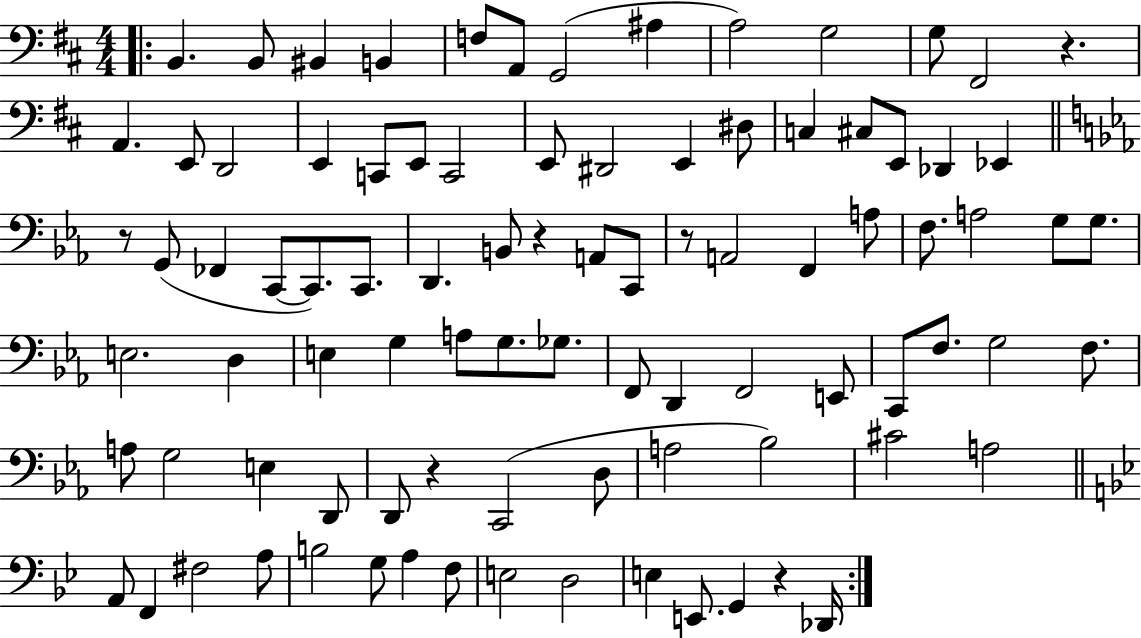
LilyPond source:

{
  \clef bass
  \numericTimeSignature
  \time 4/4
  \key d \major
  \repeat volta 2 { \bar ".|:" b,4. b,8 bis,4 b,4 | f8 a,8 g,2( ais4 | a2) g2 | g8 fis,2 r4. | \break a,4. e,8 d,2 | e,4 c,8 e,8 c,2 | e,8 dis,2 e,4 dis8 | c4 cis8 e,8 des,4 ees,4 | \break \bar "||" \break \key ees \major r8 g,8( fes,4 c,8~ c,8.) c,8. | d,4. b,8 r4 a,8 c,8 | r8 a,2 f,4 a8 | f8. a2 g8 g8. | \break e2. d4 | e4 g4 a8 g8. ges8. | f,8 d,4 f,2 e,8 | c,8 f8. g2 f8. | \break a8 g2 e4 d,8 | d,8 r4 c,2( d8 | a2 bes2) | cis'2 a2 | \break \bar "||" \break \key g \minor a,8 f,4 fis2 a8 | b2 g8 a4 f8 | e2 d2 | e4 e,8. g,4 r4 des,16 | \break }
}